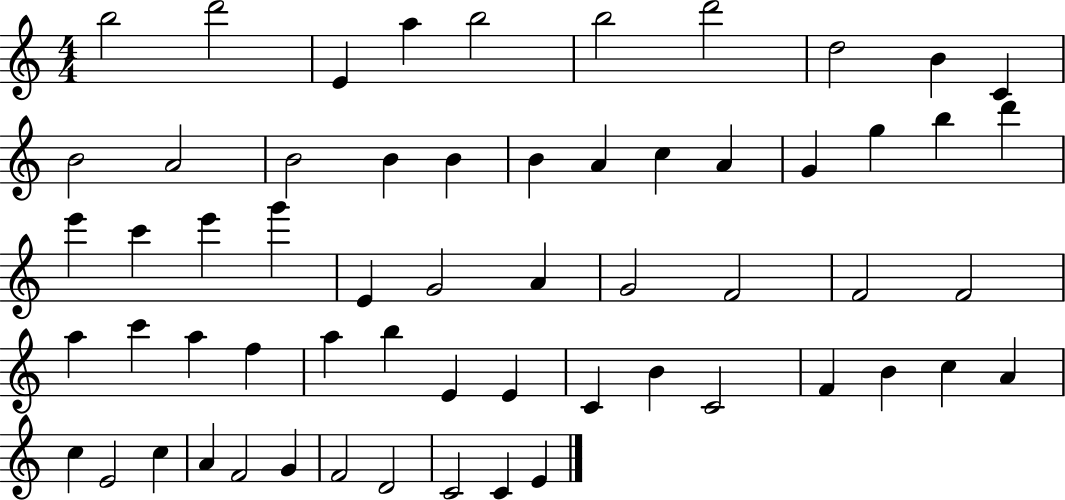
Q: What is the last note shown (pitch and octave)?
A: E4